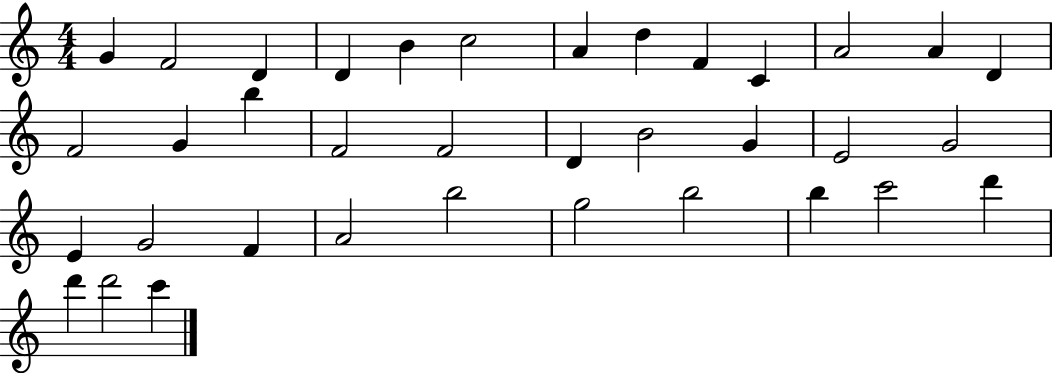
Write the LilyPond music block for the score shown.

{
  \clef treble
  \numericTimeSignature
  \time 4/4
  \key c \major
  g'4 f'2 d'4 | d'4 b'4 c''2 | a'4 d''4 f'4 c'4 | a'2 a'4 d'4 | \break f'2 g'4 b''4 | f'2 f'2 | d'4 b'2 g'4 | e'2 g'2 | \break e'4 g'2 f'4 | a'2 b''2 | g''2 b''2 | b''4 c'''2 d'''4 | \break d'''4 d'''2 c'''4 | \bar "|."
}